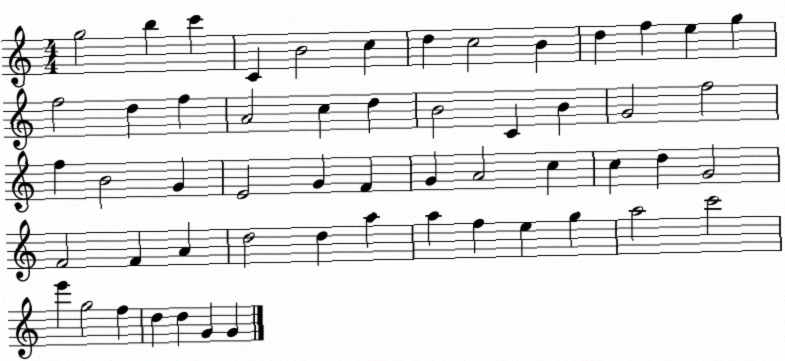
X:1
T:
M:4/4
L:1/8
K:C
g4 b2 c'2 | C2 B4 c2 | d2 c4 B2 | d2 f2 e2 g2 |
f4 d2 f2 | A4 c2 d2 | B4 C2 B2 | G4 f4 |
f2 B4 G2 | E4 G2 F2 | G2 A4 c2 | c2 d2 G4 |
F4 F2 A2 | d4 d2 a2 | a2 f2 e2 g2 | a4 c'4 |
e'2 g4 f2 | d2 d2 G2 G2 |]